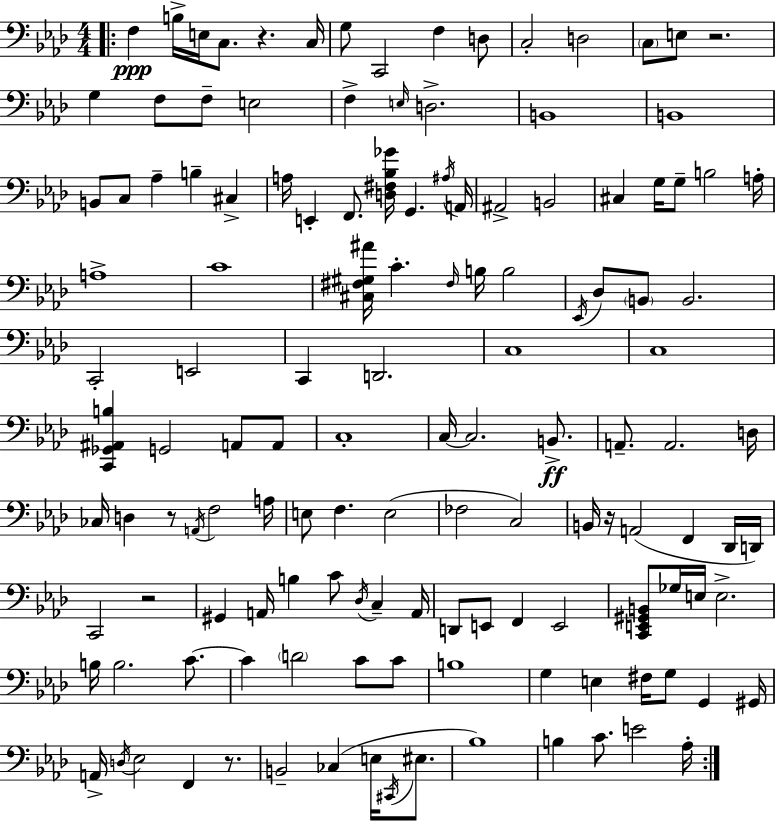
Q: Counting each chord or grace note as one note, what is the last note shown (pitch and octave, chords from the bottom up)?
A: Ab3